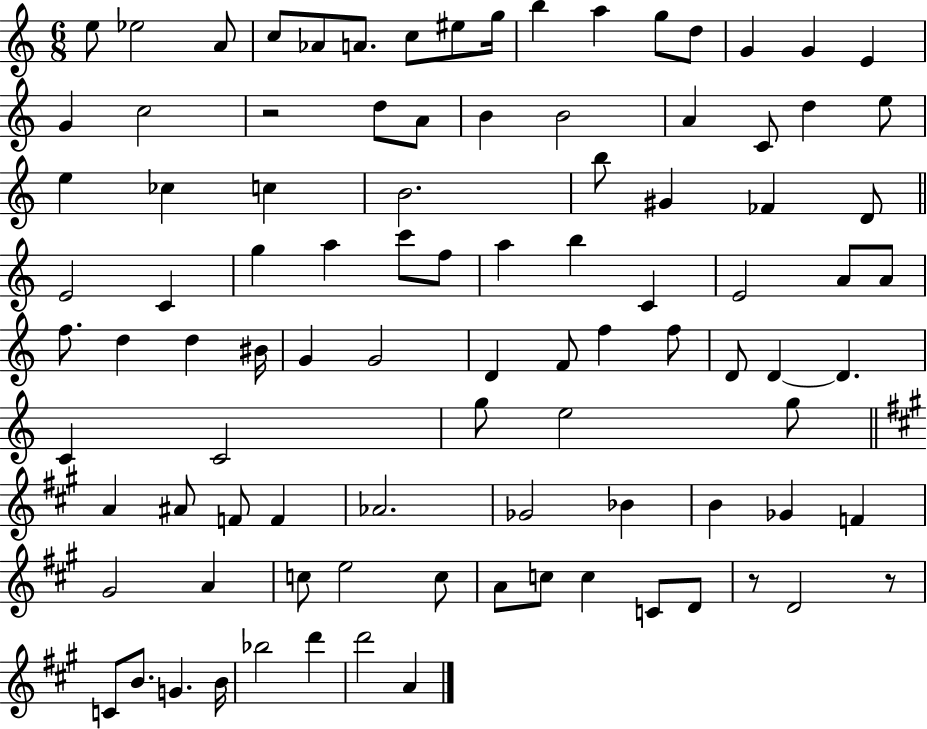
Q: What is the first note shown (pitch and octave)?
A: E5